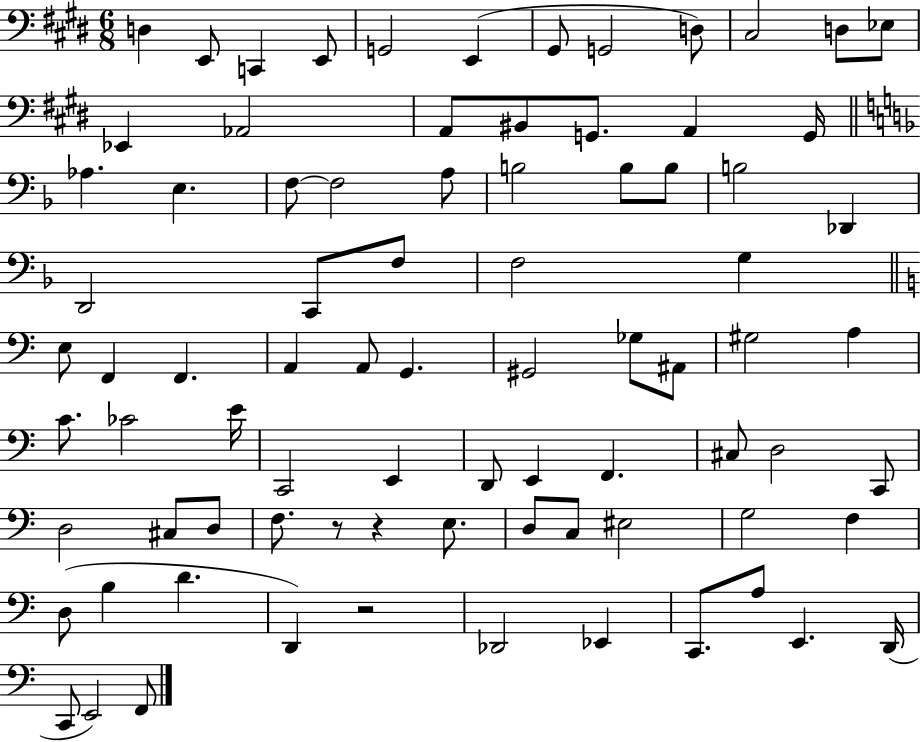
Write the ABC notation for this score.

X:1
T:
M:6/8
L:1/8
K:E clef=bass
=D,2 E,, =C,,2 E,, | =G,,4 (E,,2 | G,, =G,,4 =D,) | C,4 =D, _E, |
_E,,2 _A,,4 | A,, ^B,, =G,,3/2 A,,2 =G,,/2 ||
K:Dm clef=bass
_A,3 E,3 | F,- F,4 A, | =B,4 =B, =B, | =B,4 _D,,2 |
D,,4 C,, F, | F,4 G,2 ||
K:Am clef=bass
E, F,,2 F,,3 | A,,2 A,, G,,3 | ^G,,4 _G, ^A,, | ^G,4 A,2 |
C3/2 _C4 E/2 | C,,4 E,,2 | D,, E,,2 F,,3 | ^C, D,4 =C,, |
D,4 ^C, D, | F,3/2 z z2 E,3/2 | D, C, ^E,4 | G,4 F,2 |
(D, B,2 D3 | D,,2) z4 | _D,,4 _E,,2 | C,,3/2 A, E,,3 (D,,/2 |
C,, E,,4) F,, |]